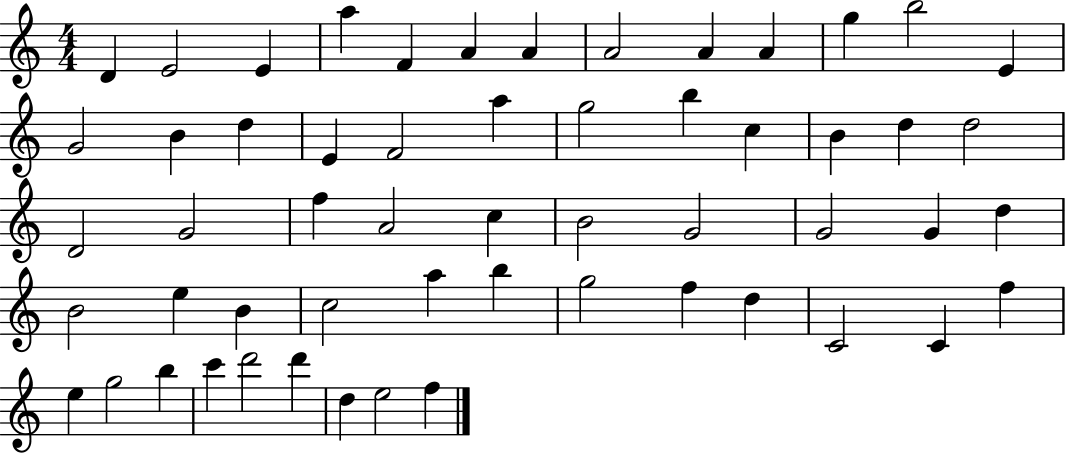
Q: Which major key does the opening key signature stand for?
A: C major